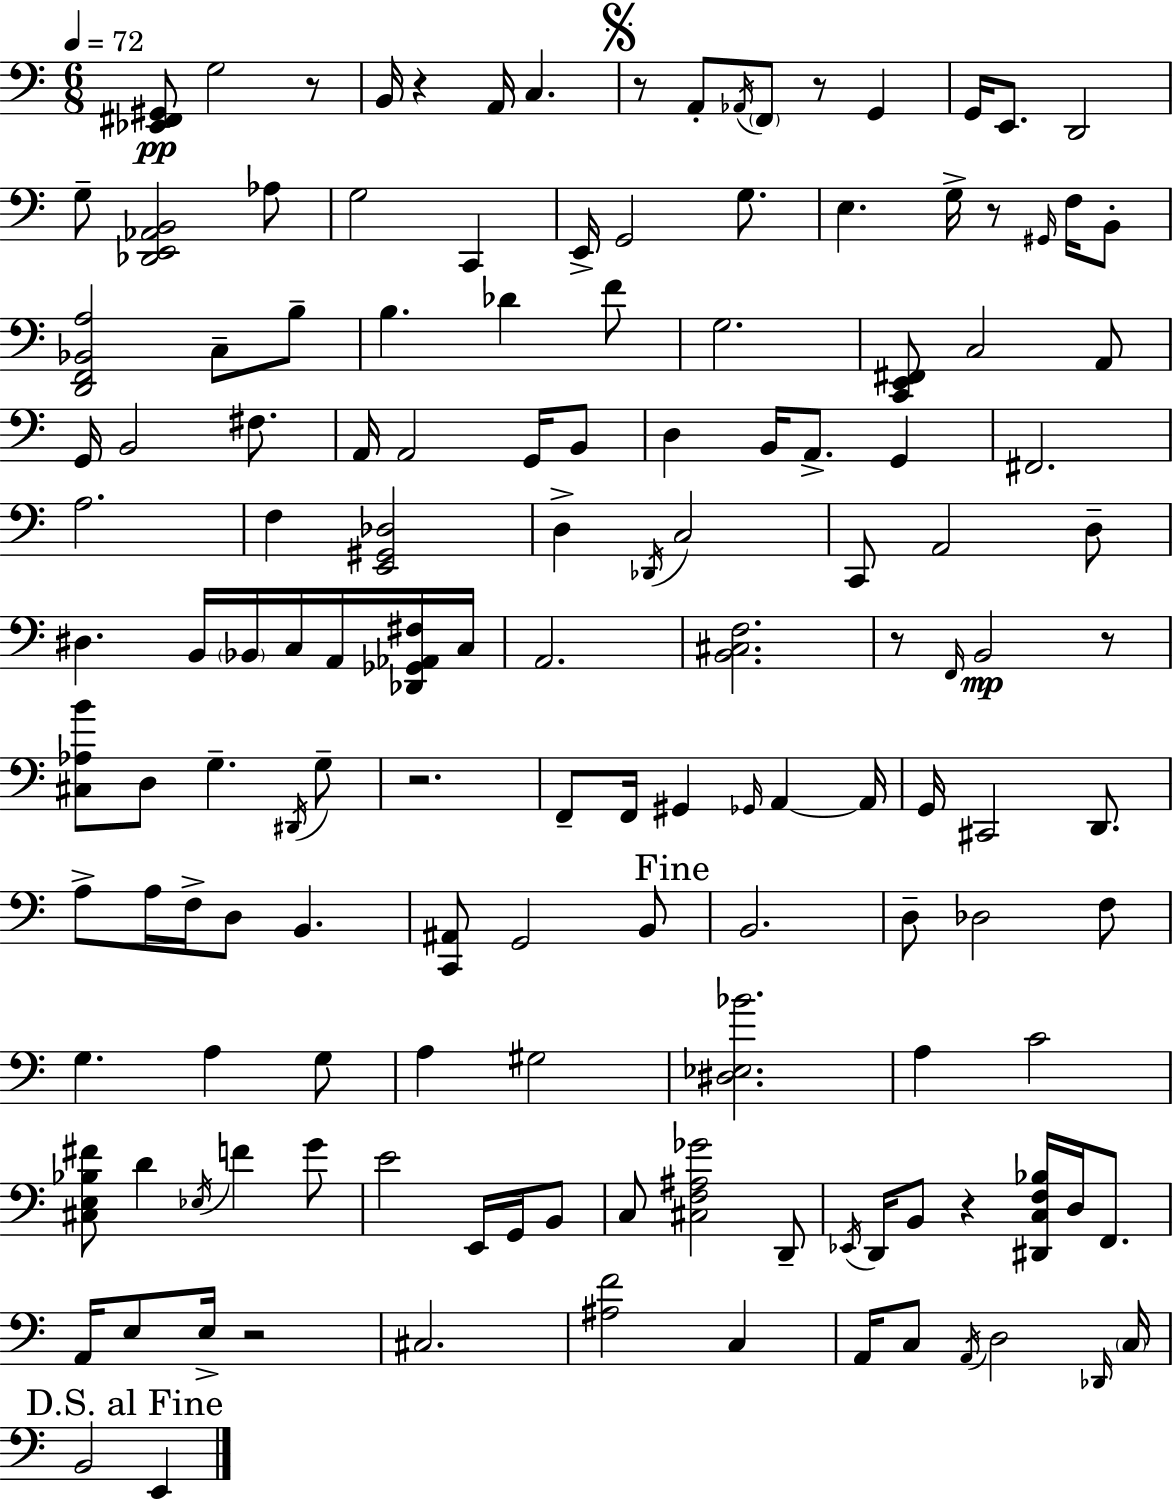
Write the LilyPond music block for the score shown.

{
  \clef bass
  \numericTimeSignature
  \time 6/8
  \key a \minor
  \tempo 4 = 72
  <ees, fis, gis,>8\pp g2 r8 | b,16 r4 a,16 c4. | \mark \markup { \musicglyph "scripts.segno" } r8 a,8-. \acciaccatura { aes,16 } \parenthesize f,8 r8 g,4 | g,16 e,8. d,2 | \break g8-- <des, e, aes, b,>2 aes8 | g2 c,4 | e,16-> g,2 g8. | e4. g16-> r8 \grace { gis,16 } f16 b,8-. | \break <d, f, bes, a>2 c8-- b8-- | b4. des'4 f'8 | g2. | <c, e, fis,>8 c2 a,8 | \break g,16 b,2 fis8. | a,16 a,2 g,16 b,8 | d4 b,16 a,8.-> g,4 | fis,2. | \break a2. | f4 <e, gis, des>2 | d4-> \acciaccatura { des,16 } c2 | c,8 a,2 d8-- | \break dis4. b,16 \parenthesize bes,16 c16 a,16 <des, ges, aes, fis>16 c16 | a,2. | <b, cis f>2. | r8 \grace { f,16 }\mp b,2 r8 | \break <cis aes b'>8 d8 g4.-- \acciaccatura { dis,16 } g8-- | r2. | f,8-- f,16 gis,4 \grace { ges,16 } a,4~ a,16 | g,16 cis,2 d,8. | \break a8-> a16 f16-> d8 b,4. | <c, ais,>8 g,2 b,8 | \once \override Score.RehearsalMark.break-visibility = #begin-of-line-invisible \once \override Score.RehearsalMark.self-alignment-X = #RIGHT \mark "Fine" b,2. | d8-- des2 f8 | \break g4. a4 g8 | a4 gis2 | <dis ees bes'>2. | a4 c'2 | \break <cis e bes fis'>8 d'4 \acciaccatura { ees16 } f'4 g'8 | e'2 e,16 g,16 b,8 | c8 <cis f ais ges'>2 d,8-- | \acciaccatura { ees,16 } d,16 b,8 r4 <dis, c f bes>16 d16 f,8. | \break a,16 e8 e16-> r2 | cis2. | <ais f'>2 c4 | a,16 c8 \acciaccatura { a,16 } d2 \grace { des,16 } \parenthesize c16 | \break b,2 e,4 | \once \override Score.RehearsalMark.break-visibility = #begin-of-line-invisible \once \override Score.RehearsalMark.self-alignment-X = #RIGHT \mark "D.S. al Fine" \bar "|."
}